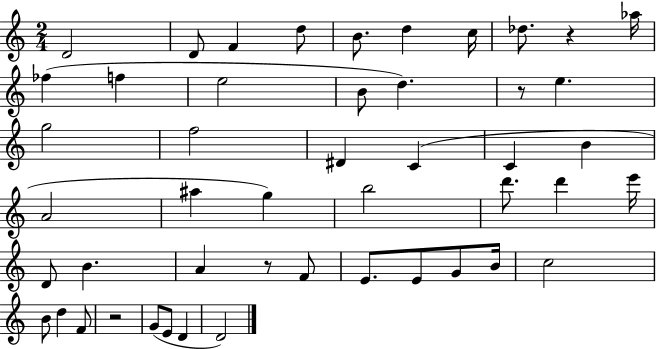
D4/h D4/e F4/q D5/e B4/e. D5/q C5/s Db5/e. R/q Ab5/s Fb5/q F5/q E5/h B4/e D5/q. R/e E5/q. G5/h F5/h D#4/q C4/q C4/q B4/q A4/h A#5/q G5/q B5/h D6/e. D6/q E6/s D4/e B4/q. A4/q R/e F4/e E4/e. E4/e G4/e B4/s C5/h B4/e D5/q F4/e R/h G4/e E4/e D4/q D4/h